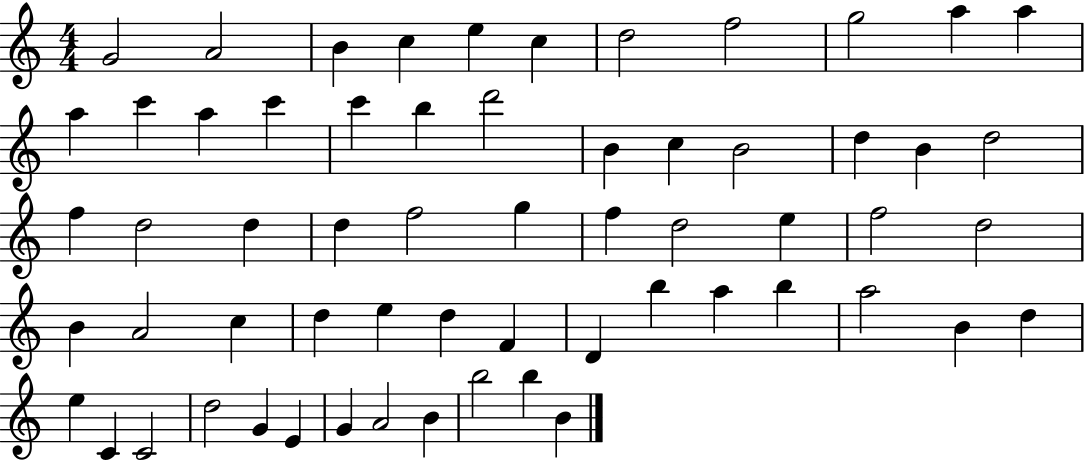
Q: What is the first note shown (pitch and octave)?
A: G4